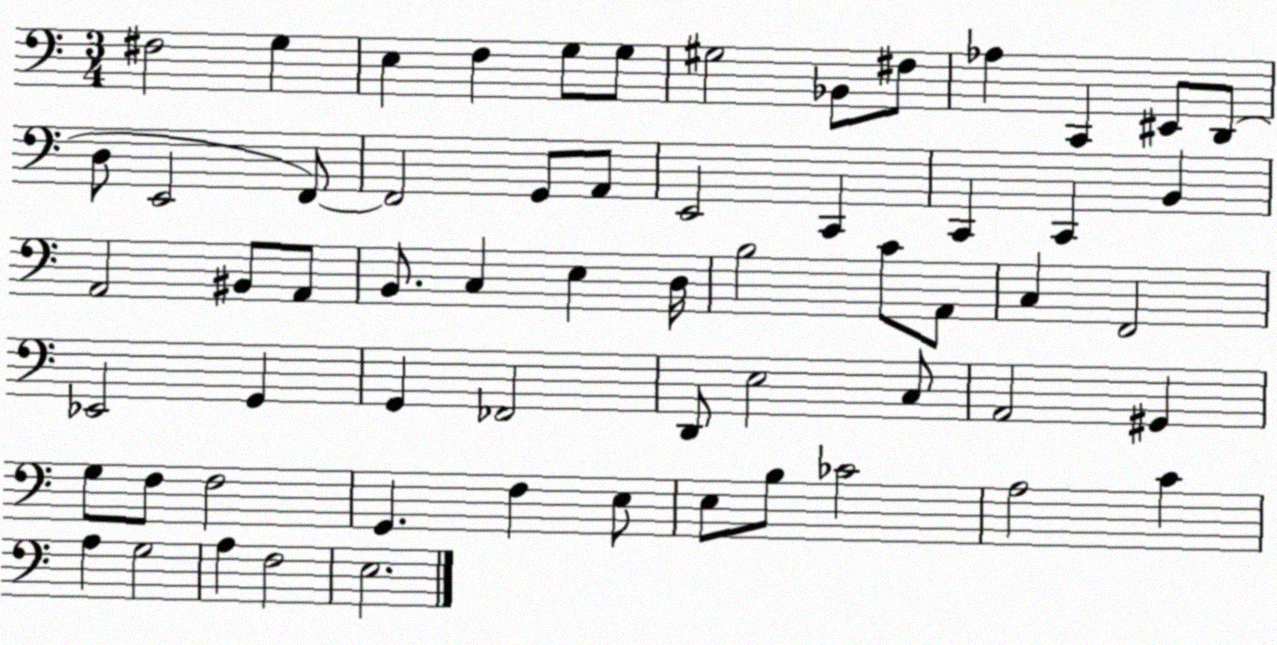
X:1
T:
M:3/4
L:1/8
K:C clef=bass
^F,4 G,2 | E,2 F,2 G, G, | ^G,4 _B,, ^F, | _A,2 C,,2 ^E,, (D,, |
D, E,,4 F,,-) | F,,4 G,, A,, | E,,4 C,,2 | C,,2 C,,2 B,,2 |
A,,4 ^B,, A,, | B,,3/2 C,2 E,2 D,/2 | B,4 C A,, | C,2 F,,4 |
_E,,4 G,,2 | G,,2 _F,,4 | D,, E,4 C, | A,,4 ^G,,2 |
G, F, F,4 | G,,3 F,2 E, | E, B, _C4 | A,4 C2 |
A,2 G,4 | A,2 F,4 | E,6 |]